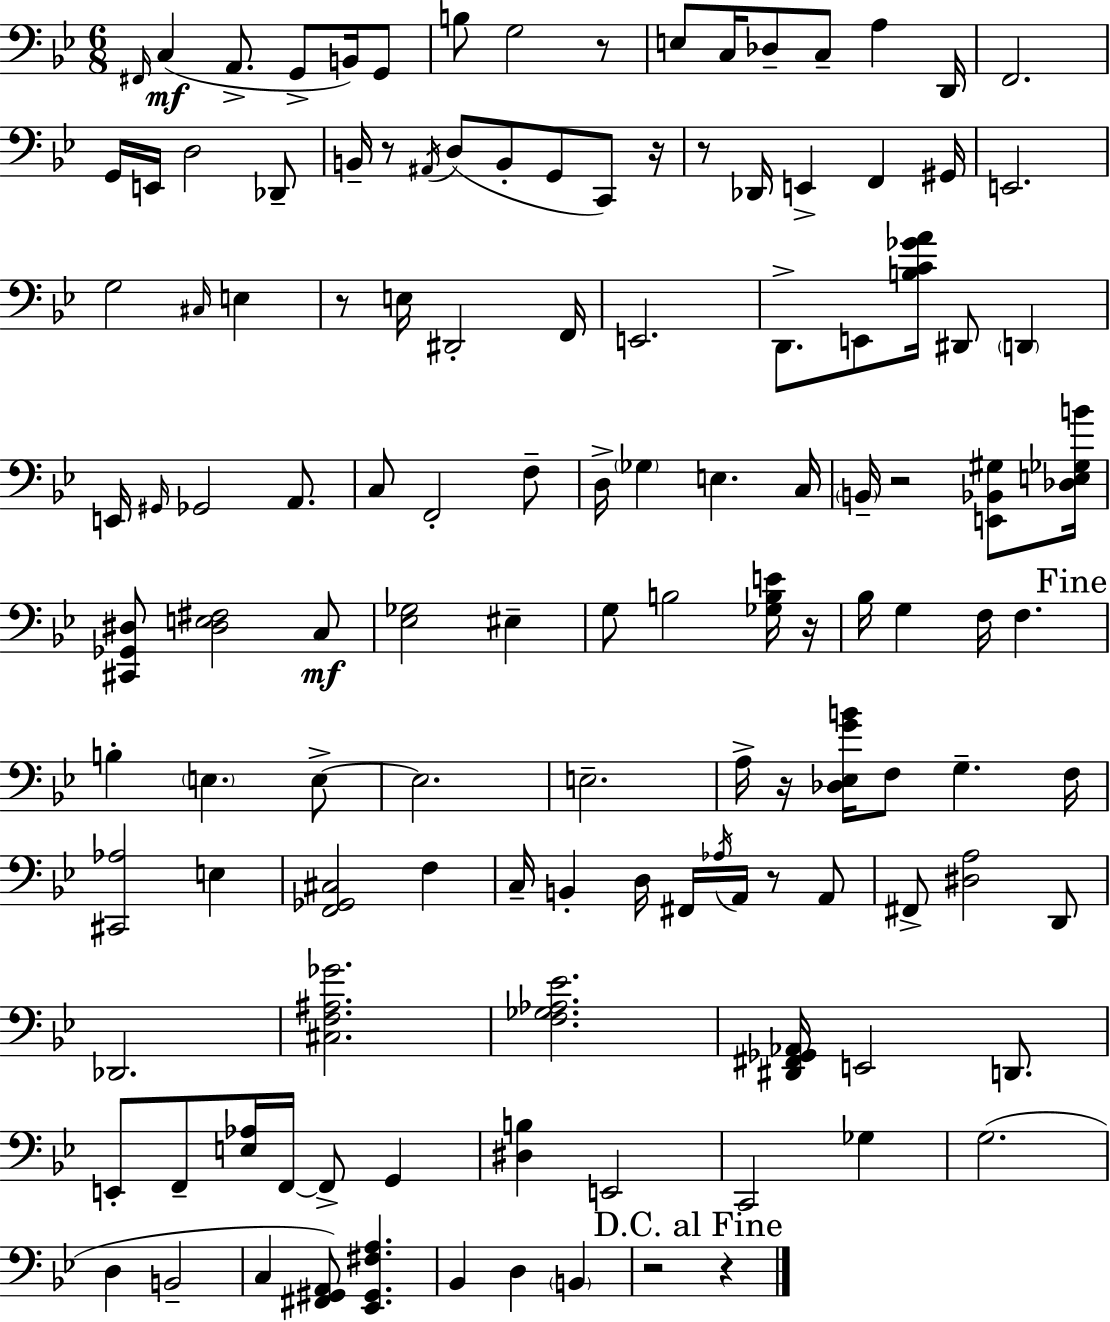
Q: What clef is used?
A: bass